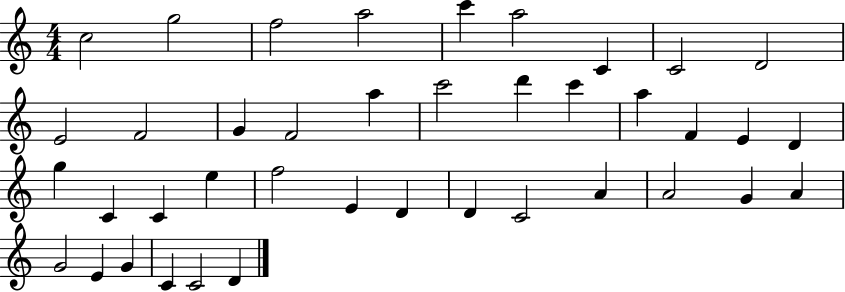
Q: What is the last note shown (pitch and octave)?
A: D4